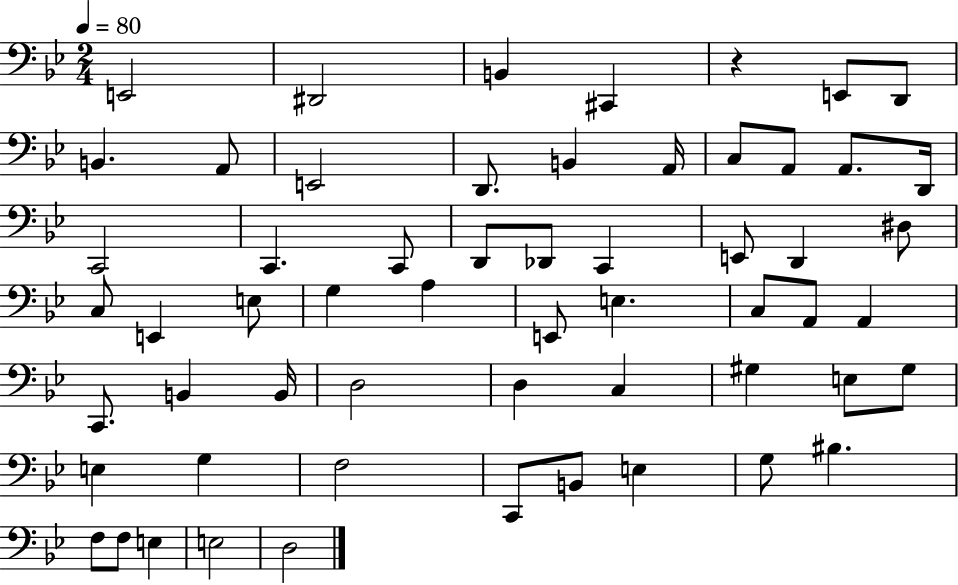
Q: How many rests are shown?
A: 1